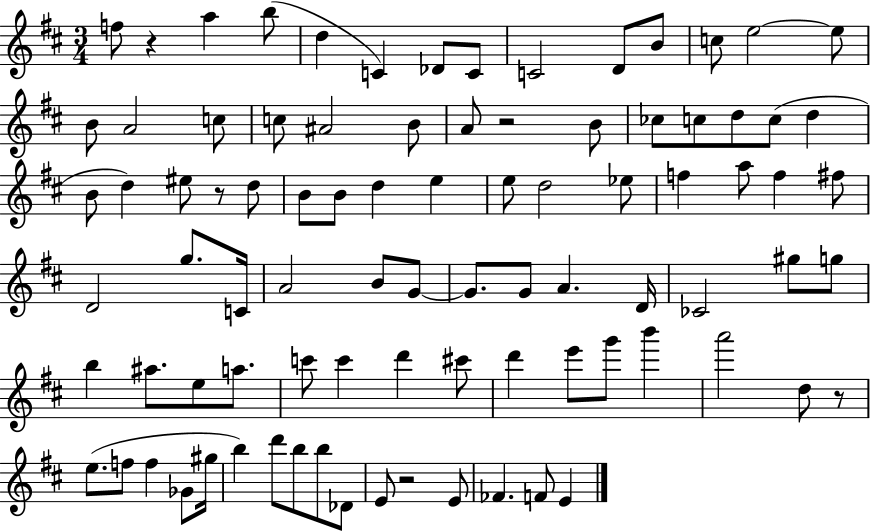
X:1
T:
M:3/4
L:1/8
K:D
=f z2 a2 (b | d2 =C2) _D =C | =C4 D B | =c e4- e |
B A4 =c | =c ^A4 B | A z4 B | _c =c d (=c d2 |
B d2) ^e z d | B B d2 e2 | e d4 _e | =f2 a =f2 ^f |
D4 g3/2 =C/2 | A4 B G- | G3/2 G A3 D/2 | _C4 ^g =g |
b2 ^a3/2 e =a3/2 | =c' =c'2 d'2 ^c' | d'2 e' g' b'2 | a'4 d z |
(e3/2 =f =f2 _G ^g/2 | b2) d' b b _D | E z4 E | _F3 =F E2 |]